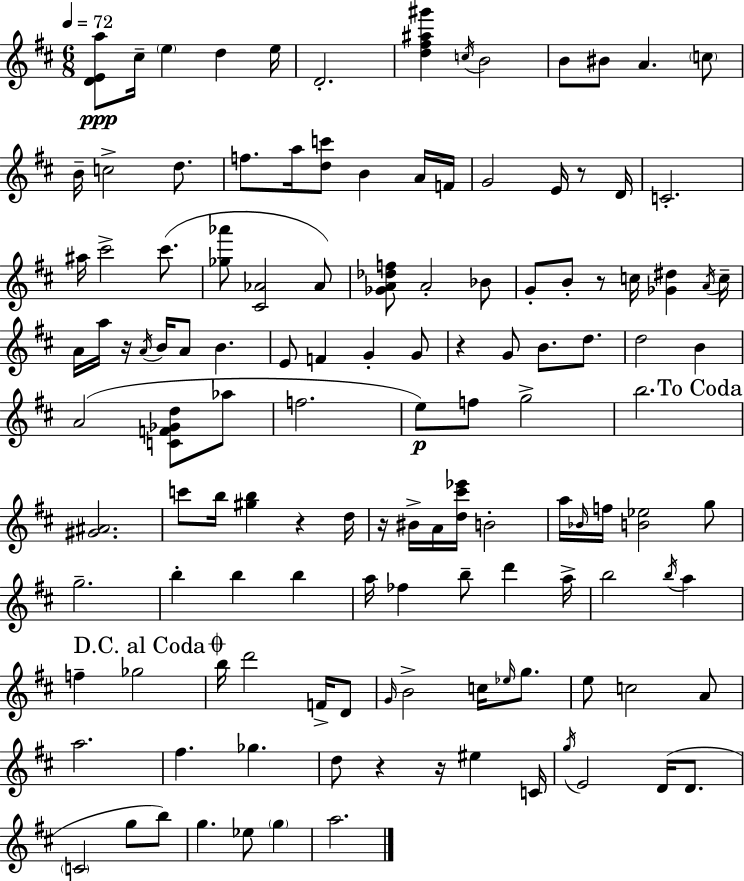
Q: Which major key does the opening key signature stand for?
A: D major